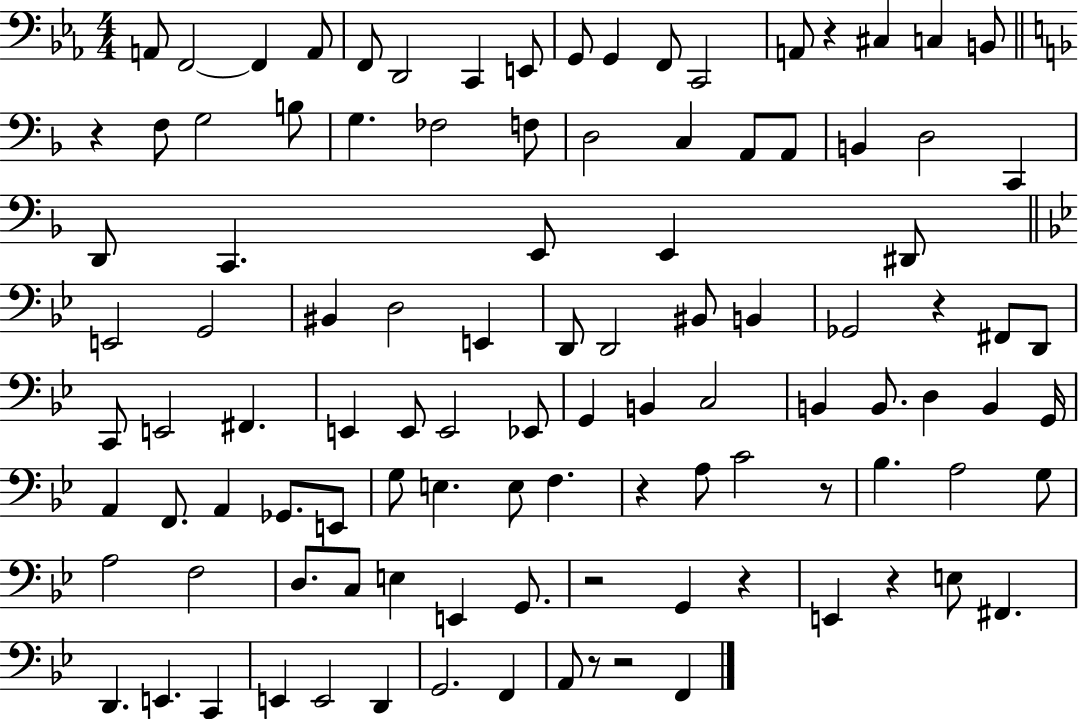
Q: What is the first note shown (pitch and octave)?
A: A2